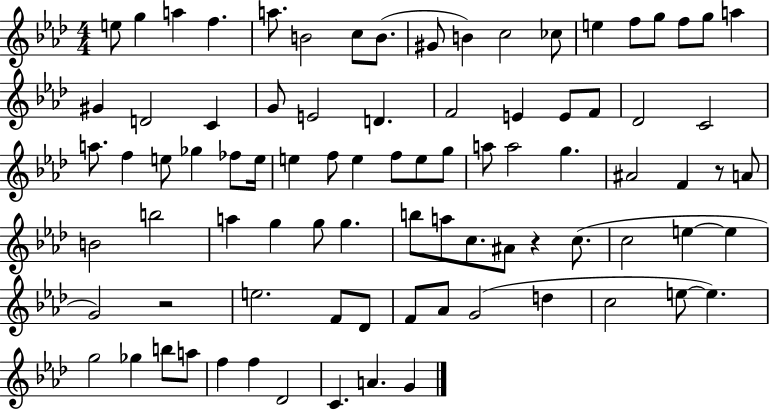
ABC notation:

X:1
T:
M:4/4
L:1/8
K:Ab
=e g2 =a2 f3 | =a3/2 =B4 c (=B3/2 | ^G =B2) c4 _c | =e2 f g f g =a2 |
^G2 =D4 C2 | G =E4 =D3 | F4 =E2 =E F | D4 C4 |
=a3/2 f2 =e _g2 _f =e/2 | =e2 f =e2 f =e g | =a =a4 g3 | ^A4 F2 z =A |
=B4 =b4 | =a2 g2 g g3 | =b =a c3/2 ^A z2 (c3/2 | c4 =e2- =e2 |
G4) z4 | =e6 F D | F A (G4 =d2 | c4 =e- =e3) |
g4 _g2 =b =a | f2 f2 D4 | C3 =A3 G2 |]